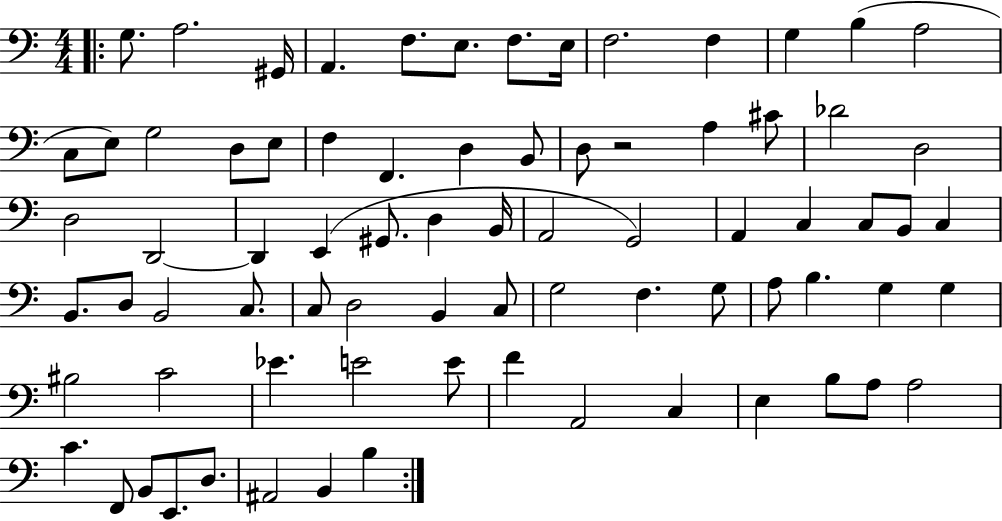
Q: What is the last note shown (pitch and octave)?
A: B3